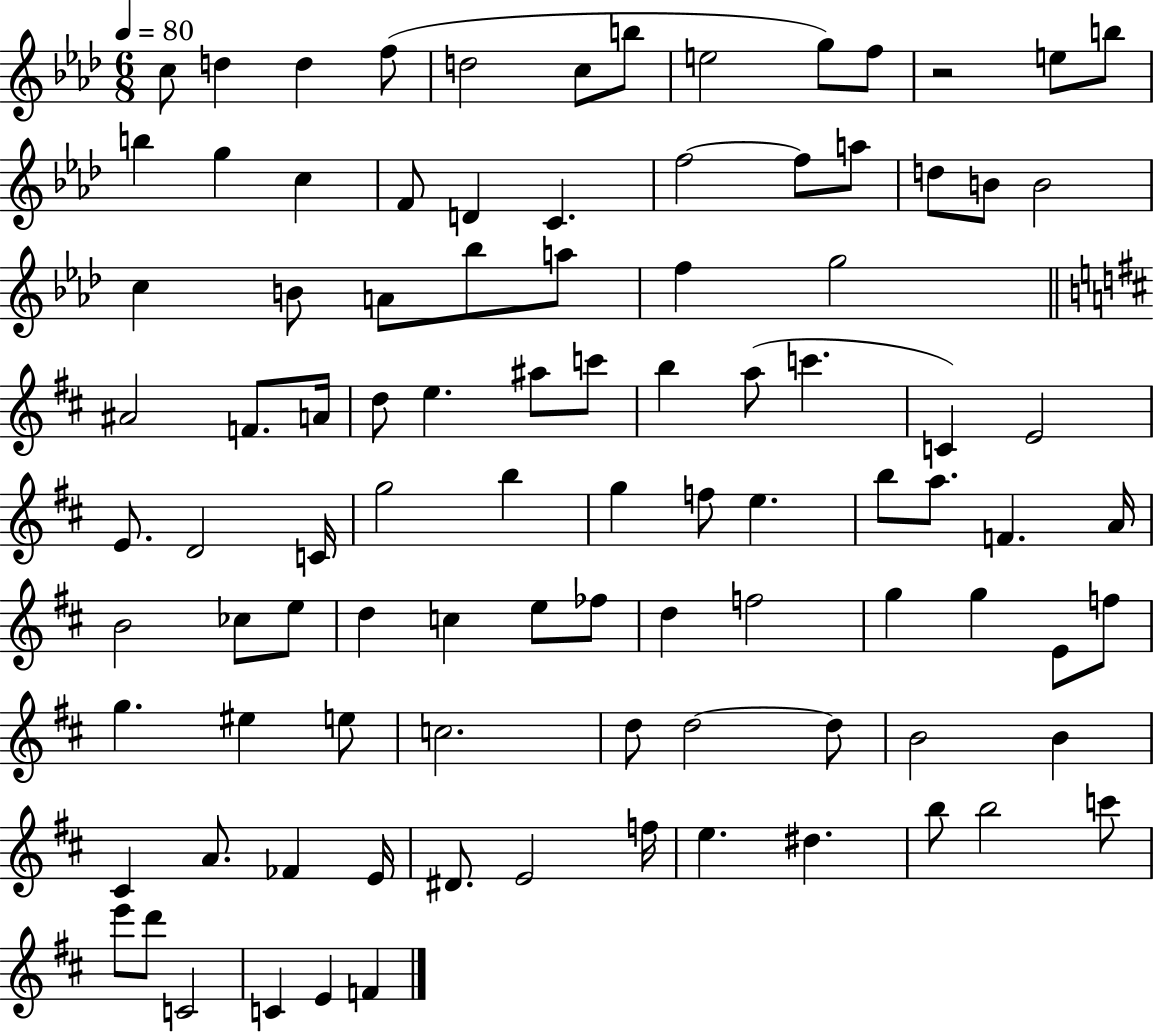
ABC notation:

X:1
T:
M:6/8
L:1/8
Q:1/4=80
K:Ab
c =d2 =d2 (f | =d4 c =b | =e4 g) f | z4 =e =b |
=b2 g2 c2 | F =D2 C3 | f4- f =a | =d =B =B4 |
c2 =B =A _b =a | f2 g4 ||
K:D
^A4 =F3/2 =A/2 | d e3 ^a =c' | b2 (a =c'3 | =C2) E4 |
E3/2 D4 =C/2 | g4 b2 | g2 =f e3 | b a3/2 =F3 A/2 |
B4 _c e | d2 =c2 e _f | d2 =f4 | g2 g2 E =f |
g3 ^e2 =e | =c6 | d d4- d | B4 B2 |
C2 A3/2 _F2 E/2 | ^D3/2 E4 =f/2 | e3 ^d3 | b b4 =c' |
e' d' =C4 | =C2 E2 =F2 |]